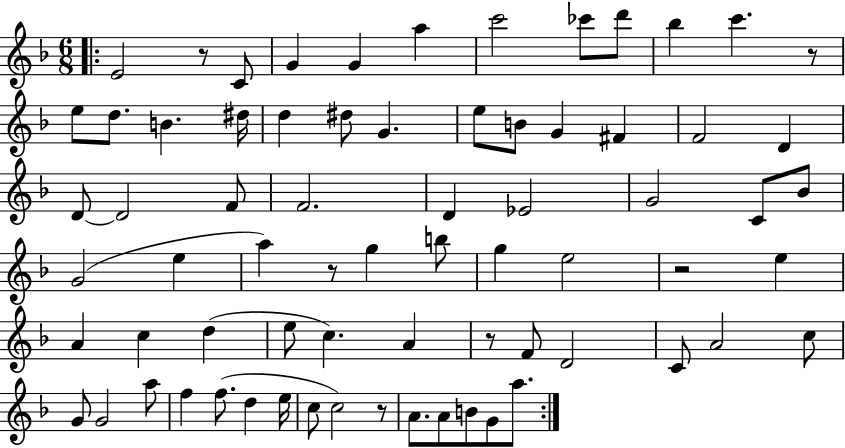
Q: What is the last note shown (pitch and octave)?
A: A5